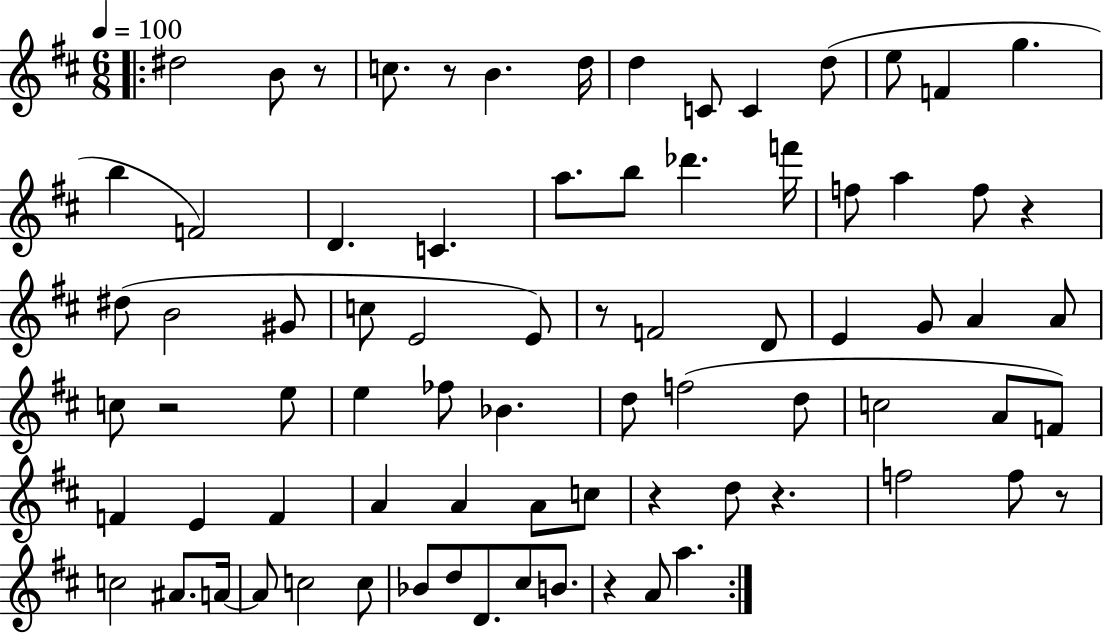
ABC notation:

X:1
T:
M:6/8
L:1/8
Q:1/4=100
K:D
|: ^d4 B z | =c3/2 z B3 d/2 | d2 =C =C2 (d | e =F2 g3 |
b2 =F4) | D3 =C3 | a3/2 b _d'3 =f'/2 | =f a2 =f z2 |
(^d B4 ^G | =c E4 E) | z =F4 D | E2 G A2 A |
=c z4 e | e2 _f _B3 | d (=f4 d | =c4 A =F) |
=F2 E2 =F2 | A2 A2 A =c | z2 d z3 | =f4 =f z |
=c4 ^A3/2 =A/2- | A =c4 =c | _B d D3/2 c =B3/2 | z2 A a3 :|